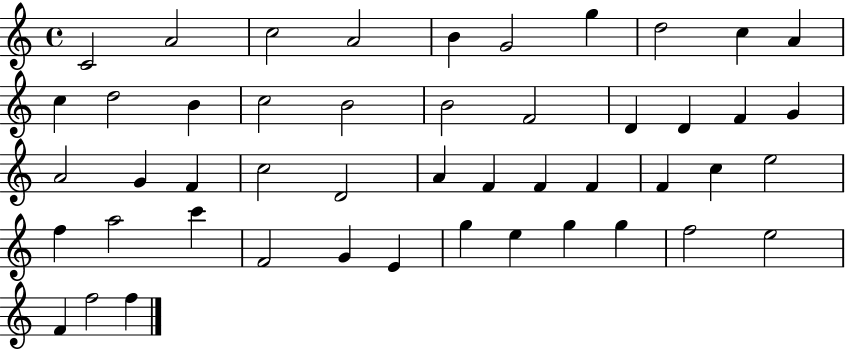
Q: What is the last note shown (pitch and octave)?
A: F5